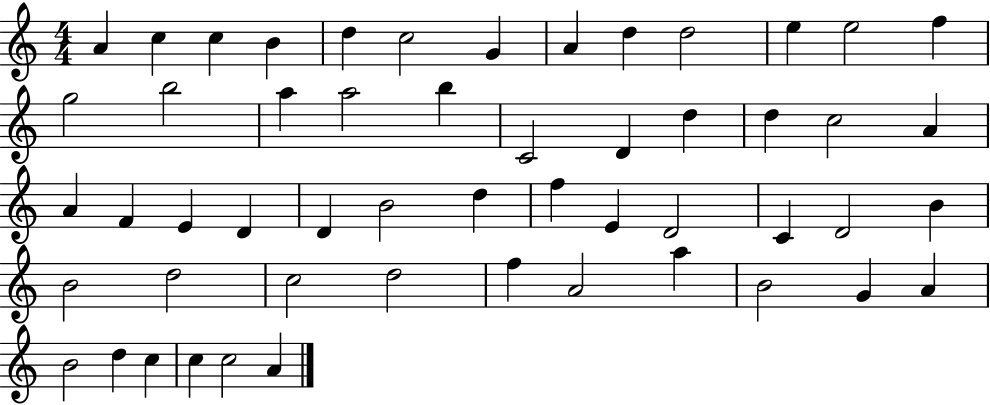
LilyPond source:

{
  \clef treble
  \numericTimeSignature
  \time 4/4
  \key c \major
  a'4 c''4 c''4 b'4 | d''4 c''2 g'4 | a'4 d''4 d''2 | e''4 e''2 f''4 | \break g''2 b''2 | a''4 a''2 b''4 | c'2 d'4 d''4 | d''4 c''2 a'4 | \break a'4 f'4 e'4 d'4 | d'4 b'2 d''4 | f''4 e'4 d'2 | c'4 d'2 b'4 | \break b'2 d''2 | c''2 d''2 | f''4 a'2 a''4 | b'2 g'4 a'4 | \break b'2 d''4 c''4 | c''4 c''2 a'4 | \bar "|."
}